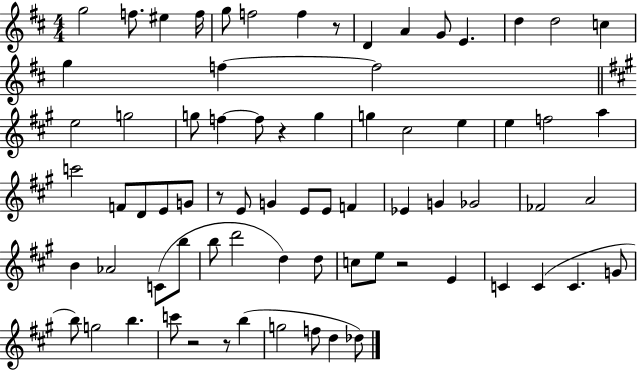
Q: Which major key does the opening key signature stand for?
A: D major